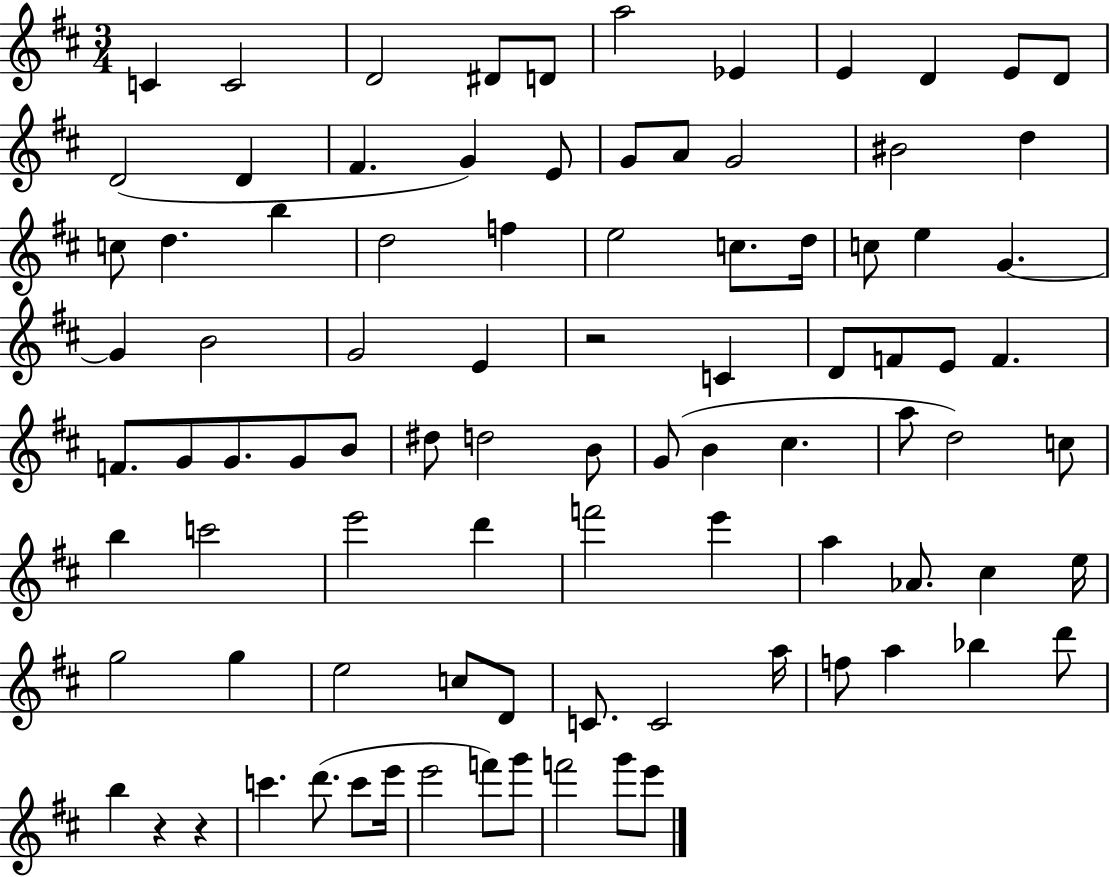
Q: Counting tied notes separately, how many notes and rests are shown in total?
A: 91